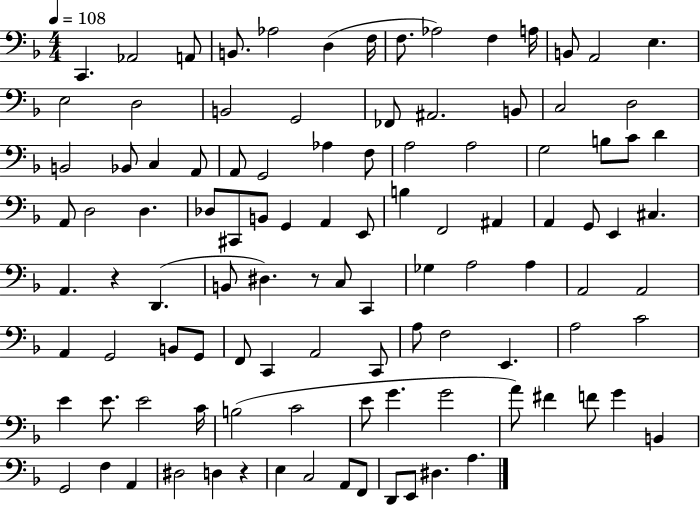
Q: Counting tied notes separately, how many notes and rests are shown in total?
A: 107